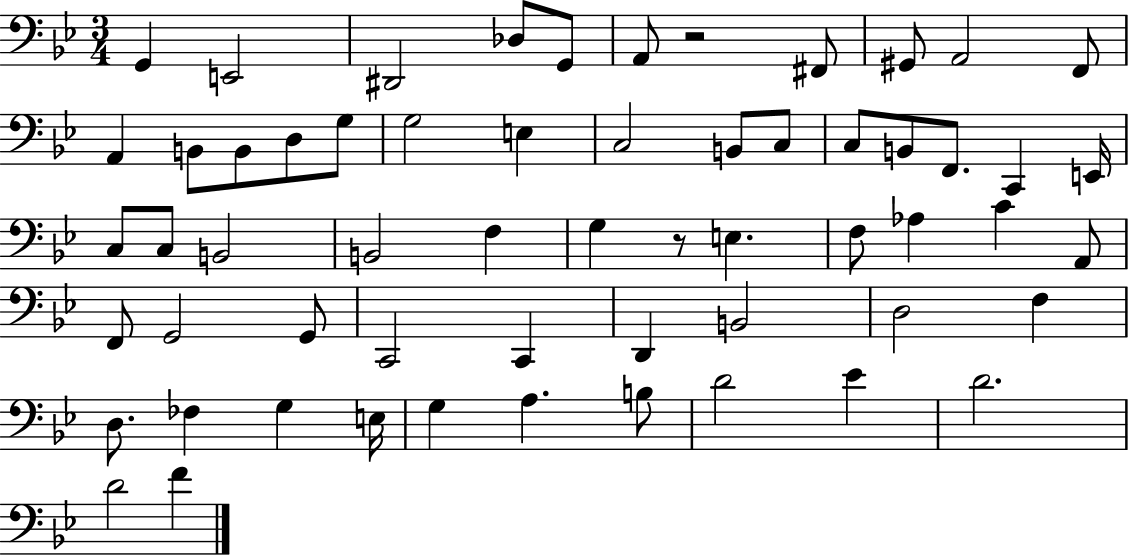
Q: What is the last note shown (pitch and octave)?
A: F4